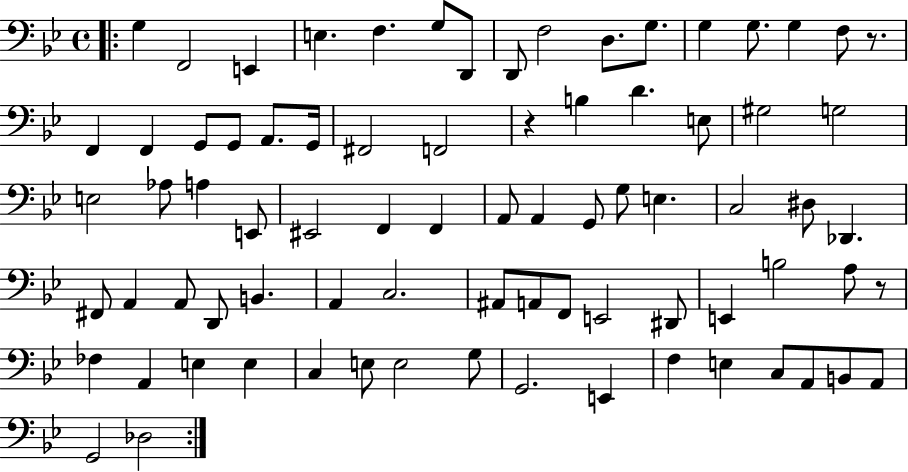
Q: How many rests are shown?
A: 3